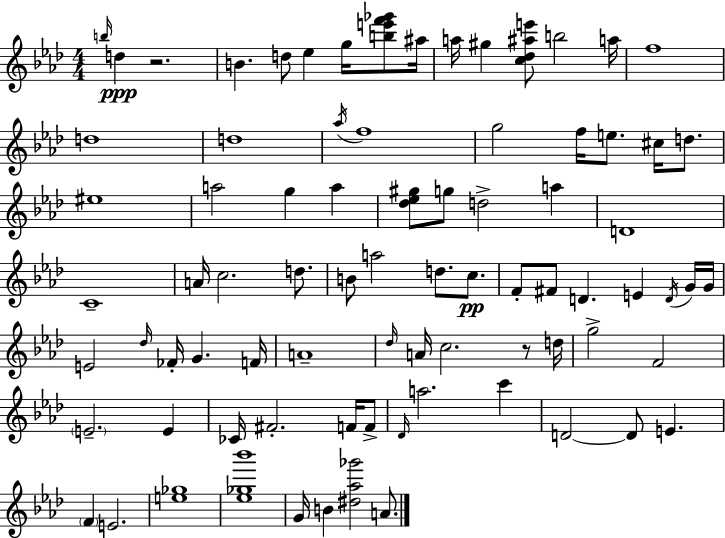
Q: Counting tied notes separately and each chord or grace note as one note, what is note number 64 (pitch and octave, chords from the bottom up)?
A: F4